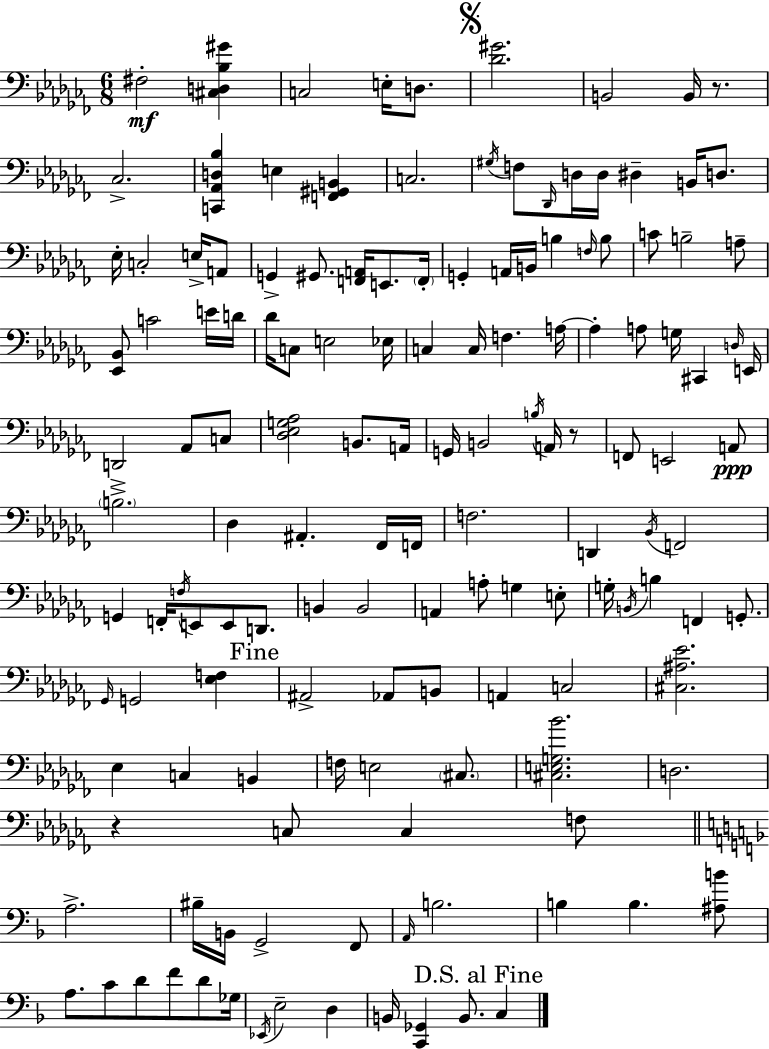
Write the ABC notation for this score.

X:1
T:
M:6/8
L:1/8
K:Abm clef=bass
!mf!.^F,4 [^C,=D,B,^G]2 | =C,4 .=E,/2 =D,3/2 !segno!| [D^G]6 | =B,,4 =B,,/2 z3/2 |
!accent!C,6 | [=C,,A,,=D,B,]2 =E,2 [=F,,^G,,=B,,]2 | =C,6 | {/^G,/2} =F, {D,,/2} =D,/2 =D,/2 !tenuto!^D,2 =B,,/2 =D,3/2 |
.E,/2 .=C,4 !accent!=E,/2 =A,, | !accent!=G,,2 ^G,,3/2 [=F,,=A,,]/2 =E,,3/2 .=F,,/2 | .=G,,2 =A,,/2 =B,,/2 =B,2 {=F,/2} =B, | =C !tenuto!=B,4 !tenuto!=A, |
[E,,B,,] =C4 =E/2 =D/2 | D/2 =C, =E,4 _E,/2 | =C,2 =C,/2 =F,3 =A,/2- | .=A,2 =A, =G,/2 ^C,,2 {=D,/2} =E,,/2 |
!accent!=D,,4 A,, =C, | [D,E,=G,A,]4 =B,,3/2 =A,,/2 | =G,,/2 =B,,4 {/=B,/2} =A,,/2 z | =F,, =E,,4 !ppp!=A,, |
!accent!=B,6 | D,2 .^A,,3 F,,/2 =F,,/2 | =F,6 | =D,,2 {/B,,/2} =F,,4 |
=G,,2 .=F,,/2 {/=F,/2} =E,, =E,, =D,,3/2 | =B,,2 =B,,4 | =A,,2 .=A, =G,2 .=E, | .=G,/2 {/=B,,/2} =B,2 =F,,2 .=G,,3/2 |
{G,,/2} =G,,4 [E,=F,]2 "^Fine"| !accent!^A,,4 _A,, =B,, | =A,,2 =C,4 | [^C,^A,E]6 |
E,2 =C,2 =B,,2 | =F,/2 =E,4 ^C,3/2 | [^C,=E,=G,B]6 | =D,6 |
z2 =C, =C,2 =F, ||
K:F clef=bass
!accent!A,6 | !tenuto!^B,/2 =B,,/2 !accent!G,,4 F,, | {A,,/2} =B,6 | =B,2 =B,3 [^A,=B] |
A,3/2 C D F D _G,/2 | {/_E,,/2} !tenuto!=E,4 D,2 | =B,,/2 [C,,_G,,]2 =B,,3/2 C,2 "^D.S. al Fine"|]